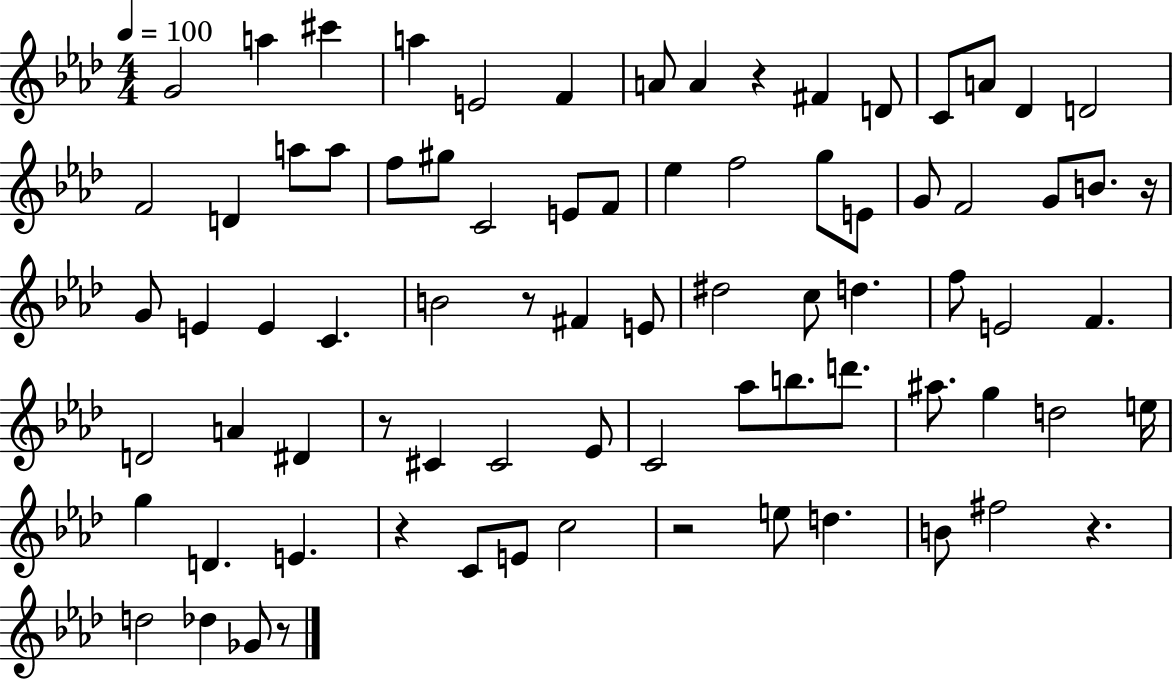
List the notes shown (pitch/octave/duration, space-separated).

G4/h A5/q C#6/q A5/q E4/h F4/q A4/e A4/q R/q F#4/q D4/e C4/e A4/e Db4/q D4/h F4/h D4/q A5/e A5/e F5/e G#5/e C4/h E4/e F4/e Eb5/q F5/h G5/e E4/e G4/e F4/h G4/e B4/e. R/s G4/e E4/q E4/q C4/q. B4/h R/e F#4/q E4/e D#5/h C5/e D5/q. F5/e E4/h F4/q. D4/h A4/q D#4/q R/e C#4/q C#4/h Eb4/e C4/h Ab5/e B5/e. D6/e. A#5/e. G5/q D5/h E5/s G5/q D4/q. E4/q. R/q C4/e E4/e C5/h R/h E5/e D5/q. B4/e F#5/h R/q. D5/h Db5/q Gb4/e R/e